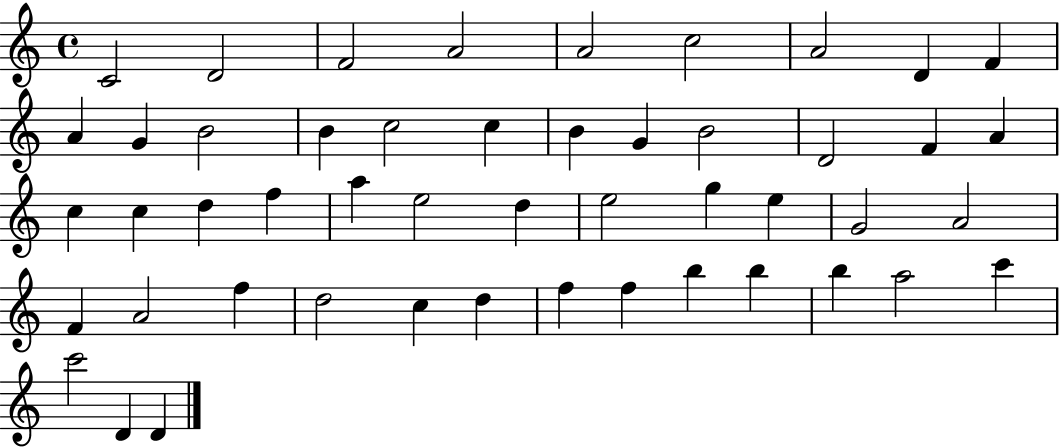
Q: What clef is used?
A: treble